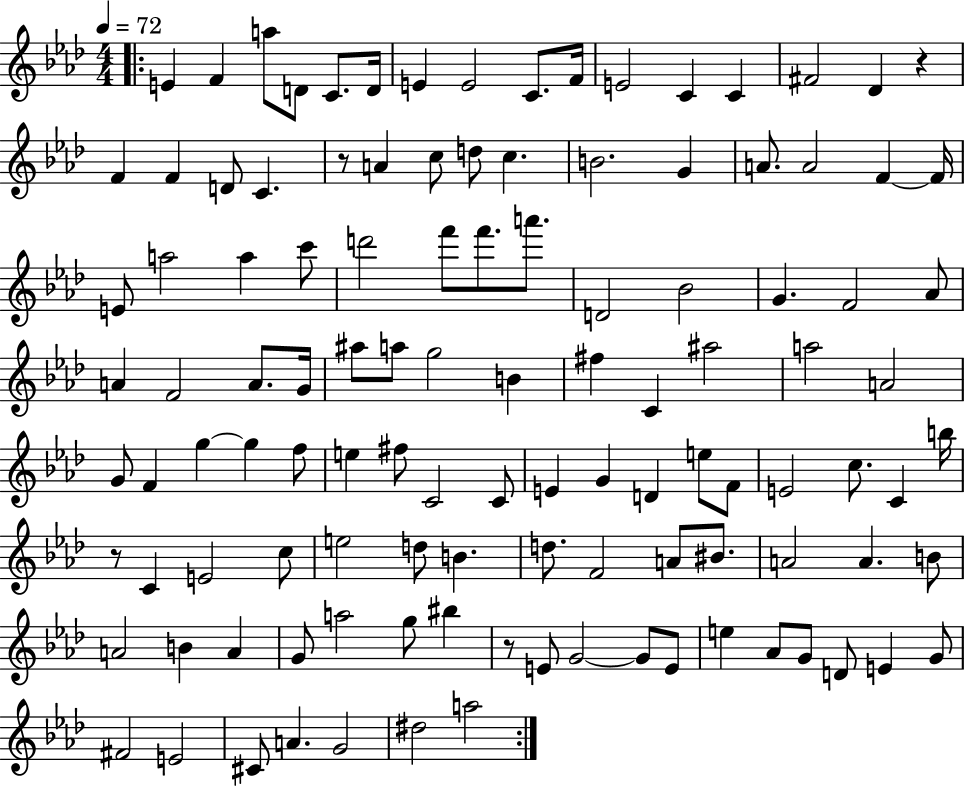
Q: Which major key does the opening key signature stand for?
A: Ab major